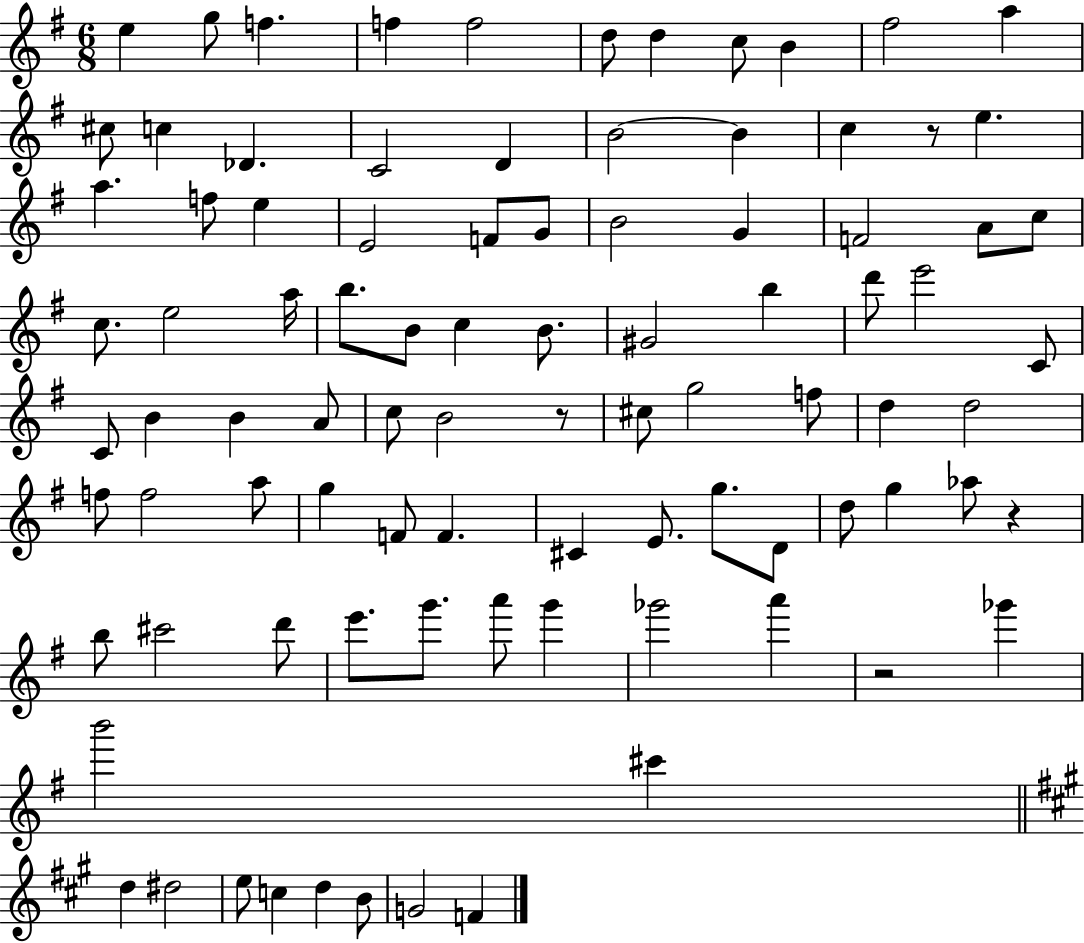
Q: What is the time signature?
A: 6/8